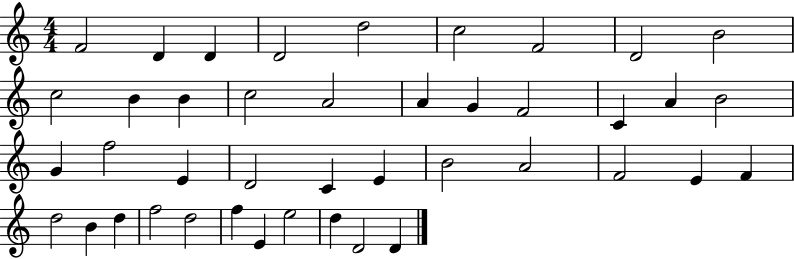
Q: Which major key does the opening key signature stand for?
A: C major